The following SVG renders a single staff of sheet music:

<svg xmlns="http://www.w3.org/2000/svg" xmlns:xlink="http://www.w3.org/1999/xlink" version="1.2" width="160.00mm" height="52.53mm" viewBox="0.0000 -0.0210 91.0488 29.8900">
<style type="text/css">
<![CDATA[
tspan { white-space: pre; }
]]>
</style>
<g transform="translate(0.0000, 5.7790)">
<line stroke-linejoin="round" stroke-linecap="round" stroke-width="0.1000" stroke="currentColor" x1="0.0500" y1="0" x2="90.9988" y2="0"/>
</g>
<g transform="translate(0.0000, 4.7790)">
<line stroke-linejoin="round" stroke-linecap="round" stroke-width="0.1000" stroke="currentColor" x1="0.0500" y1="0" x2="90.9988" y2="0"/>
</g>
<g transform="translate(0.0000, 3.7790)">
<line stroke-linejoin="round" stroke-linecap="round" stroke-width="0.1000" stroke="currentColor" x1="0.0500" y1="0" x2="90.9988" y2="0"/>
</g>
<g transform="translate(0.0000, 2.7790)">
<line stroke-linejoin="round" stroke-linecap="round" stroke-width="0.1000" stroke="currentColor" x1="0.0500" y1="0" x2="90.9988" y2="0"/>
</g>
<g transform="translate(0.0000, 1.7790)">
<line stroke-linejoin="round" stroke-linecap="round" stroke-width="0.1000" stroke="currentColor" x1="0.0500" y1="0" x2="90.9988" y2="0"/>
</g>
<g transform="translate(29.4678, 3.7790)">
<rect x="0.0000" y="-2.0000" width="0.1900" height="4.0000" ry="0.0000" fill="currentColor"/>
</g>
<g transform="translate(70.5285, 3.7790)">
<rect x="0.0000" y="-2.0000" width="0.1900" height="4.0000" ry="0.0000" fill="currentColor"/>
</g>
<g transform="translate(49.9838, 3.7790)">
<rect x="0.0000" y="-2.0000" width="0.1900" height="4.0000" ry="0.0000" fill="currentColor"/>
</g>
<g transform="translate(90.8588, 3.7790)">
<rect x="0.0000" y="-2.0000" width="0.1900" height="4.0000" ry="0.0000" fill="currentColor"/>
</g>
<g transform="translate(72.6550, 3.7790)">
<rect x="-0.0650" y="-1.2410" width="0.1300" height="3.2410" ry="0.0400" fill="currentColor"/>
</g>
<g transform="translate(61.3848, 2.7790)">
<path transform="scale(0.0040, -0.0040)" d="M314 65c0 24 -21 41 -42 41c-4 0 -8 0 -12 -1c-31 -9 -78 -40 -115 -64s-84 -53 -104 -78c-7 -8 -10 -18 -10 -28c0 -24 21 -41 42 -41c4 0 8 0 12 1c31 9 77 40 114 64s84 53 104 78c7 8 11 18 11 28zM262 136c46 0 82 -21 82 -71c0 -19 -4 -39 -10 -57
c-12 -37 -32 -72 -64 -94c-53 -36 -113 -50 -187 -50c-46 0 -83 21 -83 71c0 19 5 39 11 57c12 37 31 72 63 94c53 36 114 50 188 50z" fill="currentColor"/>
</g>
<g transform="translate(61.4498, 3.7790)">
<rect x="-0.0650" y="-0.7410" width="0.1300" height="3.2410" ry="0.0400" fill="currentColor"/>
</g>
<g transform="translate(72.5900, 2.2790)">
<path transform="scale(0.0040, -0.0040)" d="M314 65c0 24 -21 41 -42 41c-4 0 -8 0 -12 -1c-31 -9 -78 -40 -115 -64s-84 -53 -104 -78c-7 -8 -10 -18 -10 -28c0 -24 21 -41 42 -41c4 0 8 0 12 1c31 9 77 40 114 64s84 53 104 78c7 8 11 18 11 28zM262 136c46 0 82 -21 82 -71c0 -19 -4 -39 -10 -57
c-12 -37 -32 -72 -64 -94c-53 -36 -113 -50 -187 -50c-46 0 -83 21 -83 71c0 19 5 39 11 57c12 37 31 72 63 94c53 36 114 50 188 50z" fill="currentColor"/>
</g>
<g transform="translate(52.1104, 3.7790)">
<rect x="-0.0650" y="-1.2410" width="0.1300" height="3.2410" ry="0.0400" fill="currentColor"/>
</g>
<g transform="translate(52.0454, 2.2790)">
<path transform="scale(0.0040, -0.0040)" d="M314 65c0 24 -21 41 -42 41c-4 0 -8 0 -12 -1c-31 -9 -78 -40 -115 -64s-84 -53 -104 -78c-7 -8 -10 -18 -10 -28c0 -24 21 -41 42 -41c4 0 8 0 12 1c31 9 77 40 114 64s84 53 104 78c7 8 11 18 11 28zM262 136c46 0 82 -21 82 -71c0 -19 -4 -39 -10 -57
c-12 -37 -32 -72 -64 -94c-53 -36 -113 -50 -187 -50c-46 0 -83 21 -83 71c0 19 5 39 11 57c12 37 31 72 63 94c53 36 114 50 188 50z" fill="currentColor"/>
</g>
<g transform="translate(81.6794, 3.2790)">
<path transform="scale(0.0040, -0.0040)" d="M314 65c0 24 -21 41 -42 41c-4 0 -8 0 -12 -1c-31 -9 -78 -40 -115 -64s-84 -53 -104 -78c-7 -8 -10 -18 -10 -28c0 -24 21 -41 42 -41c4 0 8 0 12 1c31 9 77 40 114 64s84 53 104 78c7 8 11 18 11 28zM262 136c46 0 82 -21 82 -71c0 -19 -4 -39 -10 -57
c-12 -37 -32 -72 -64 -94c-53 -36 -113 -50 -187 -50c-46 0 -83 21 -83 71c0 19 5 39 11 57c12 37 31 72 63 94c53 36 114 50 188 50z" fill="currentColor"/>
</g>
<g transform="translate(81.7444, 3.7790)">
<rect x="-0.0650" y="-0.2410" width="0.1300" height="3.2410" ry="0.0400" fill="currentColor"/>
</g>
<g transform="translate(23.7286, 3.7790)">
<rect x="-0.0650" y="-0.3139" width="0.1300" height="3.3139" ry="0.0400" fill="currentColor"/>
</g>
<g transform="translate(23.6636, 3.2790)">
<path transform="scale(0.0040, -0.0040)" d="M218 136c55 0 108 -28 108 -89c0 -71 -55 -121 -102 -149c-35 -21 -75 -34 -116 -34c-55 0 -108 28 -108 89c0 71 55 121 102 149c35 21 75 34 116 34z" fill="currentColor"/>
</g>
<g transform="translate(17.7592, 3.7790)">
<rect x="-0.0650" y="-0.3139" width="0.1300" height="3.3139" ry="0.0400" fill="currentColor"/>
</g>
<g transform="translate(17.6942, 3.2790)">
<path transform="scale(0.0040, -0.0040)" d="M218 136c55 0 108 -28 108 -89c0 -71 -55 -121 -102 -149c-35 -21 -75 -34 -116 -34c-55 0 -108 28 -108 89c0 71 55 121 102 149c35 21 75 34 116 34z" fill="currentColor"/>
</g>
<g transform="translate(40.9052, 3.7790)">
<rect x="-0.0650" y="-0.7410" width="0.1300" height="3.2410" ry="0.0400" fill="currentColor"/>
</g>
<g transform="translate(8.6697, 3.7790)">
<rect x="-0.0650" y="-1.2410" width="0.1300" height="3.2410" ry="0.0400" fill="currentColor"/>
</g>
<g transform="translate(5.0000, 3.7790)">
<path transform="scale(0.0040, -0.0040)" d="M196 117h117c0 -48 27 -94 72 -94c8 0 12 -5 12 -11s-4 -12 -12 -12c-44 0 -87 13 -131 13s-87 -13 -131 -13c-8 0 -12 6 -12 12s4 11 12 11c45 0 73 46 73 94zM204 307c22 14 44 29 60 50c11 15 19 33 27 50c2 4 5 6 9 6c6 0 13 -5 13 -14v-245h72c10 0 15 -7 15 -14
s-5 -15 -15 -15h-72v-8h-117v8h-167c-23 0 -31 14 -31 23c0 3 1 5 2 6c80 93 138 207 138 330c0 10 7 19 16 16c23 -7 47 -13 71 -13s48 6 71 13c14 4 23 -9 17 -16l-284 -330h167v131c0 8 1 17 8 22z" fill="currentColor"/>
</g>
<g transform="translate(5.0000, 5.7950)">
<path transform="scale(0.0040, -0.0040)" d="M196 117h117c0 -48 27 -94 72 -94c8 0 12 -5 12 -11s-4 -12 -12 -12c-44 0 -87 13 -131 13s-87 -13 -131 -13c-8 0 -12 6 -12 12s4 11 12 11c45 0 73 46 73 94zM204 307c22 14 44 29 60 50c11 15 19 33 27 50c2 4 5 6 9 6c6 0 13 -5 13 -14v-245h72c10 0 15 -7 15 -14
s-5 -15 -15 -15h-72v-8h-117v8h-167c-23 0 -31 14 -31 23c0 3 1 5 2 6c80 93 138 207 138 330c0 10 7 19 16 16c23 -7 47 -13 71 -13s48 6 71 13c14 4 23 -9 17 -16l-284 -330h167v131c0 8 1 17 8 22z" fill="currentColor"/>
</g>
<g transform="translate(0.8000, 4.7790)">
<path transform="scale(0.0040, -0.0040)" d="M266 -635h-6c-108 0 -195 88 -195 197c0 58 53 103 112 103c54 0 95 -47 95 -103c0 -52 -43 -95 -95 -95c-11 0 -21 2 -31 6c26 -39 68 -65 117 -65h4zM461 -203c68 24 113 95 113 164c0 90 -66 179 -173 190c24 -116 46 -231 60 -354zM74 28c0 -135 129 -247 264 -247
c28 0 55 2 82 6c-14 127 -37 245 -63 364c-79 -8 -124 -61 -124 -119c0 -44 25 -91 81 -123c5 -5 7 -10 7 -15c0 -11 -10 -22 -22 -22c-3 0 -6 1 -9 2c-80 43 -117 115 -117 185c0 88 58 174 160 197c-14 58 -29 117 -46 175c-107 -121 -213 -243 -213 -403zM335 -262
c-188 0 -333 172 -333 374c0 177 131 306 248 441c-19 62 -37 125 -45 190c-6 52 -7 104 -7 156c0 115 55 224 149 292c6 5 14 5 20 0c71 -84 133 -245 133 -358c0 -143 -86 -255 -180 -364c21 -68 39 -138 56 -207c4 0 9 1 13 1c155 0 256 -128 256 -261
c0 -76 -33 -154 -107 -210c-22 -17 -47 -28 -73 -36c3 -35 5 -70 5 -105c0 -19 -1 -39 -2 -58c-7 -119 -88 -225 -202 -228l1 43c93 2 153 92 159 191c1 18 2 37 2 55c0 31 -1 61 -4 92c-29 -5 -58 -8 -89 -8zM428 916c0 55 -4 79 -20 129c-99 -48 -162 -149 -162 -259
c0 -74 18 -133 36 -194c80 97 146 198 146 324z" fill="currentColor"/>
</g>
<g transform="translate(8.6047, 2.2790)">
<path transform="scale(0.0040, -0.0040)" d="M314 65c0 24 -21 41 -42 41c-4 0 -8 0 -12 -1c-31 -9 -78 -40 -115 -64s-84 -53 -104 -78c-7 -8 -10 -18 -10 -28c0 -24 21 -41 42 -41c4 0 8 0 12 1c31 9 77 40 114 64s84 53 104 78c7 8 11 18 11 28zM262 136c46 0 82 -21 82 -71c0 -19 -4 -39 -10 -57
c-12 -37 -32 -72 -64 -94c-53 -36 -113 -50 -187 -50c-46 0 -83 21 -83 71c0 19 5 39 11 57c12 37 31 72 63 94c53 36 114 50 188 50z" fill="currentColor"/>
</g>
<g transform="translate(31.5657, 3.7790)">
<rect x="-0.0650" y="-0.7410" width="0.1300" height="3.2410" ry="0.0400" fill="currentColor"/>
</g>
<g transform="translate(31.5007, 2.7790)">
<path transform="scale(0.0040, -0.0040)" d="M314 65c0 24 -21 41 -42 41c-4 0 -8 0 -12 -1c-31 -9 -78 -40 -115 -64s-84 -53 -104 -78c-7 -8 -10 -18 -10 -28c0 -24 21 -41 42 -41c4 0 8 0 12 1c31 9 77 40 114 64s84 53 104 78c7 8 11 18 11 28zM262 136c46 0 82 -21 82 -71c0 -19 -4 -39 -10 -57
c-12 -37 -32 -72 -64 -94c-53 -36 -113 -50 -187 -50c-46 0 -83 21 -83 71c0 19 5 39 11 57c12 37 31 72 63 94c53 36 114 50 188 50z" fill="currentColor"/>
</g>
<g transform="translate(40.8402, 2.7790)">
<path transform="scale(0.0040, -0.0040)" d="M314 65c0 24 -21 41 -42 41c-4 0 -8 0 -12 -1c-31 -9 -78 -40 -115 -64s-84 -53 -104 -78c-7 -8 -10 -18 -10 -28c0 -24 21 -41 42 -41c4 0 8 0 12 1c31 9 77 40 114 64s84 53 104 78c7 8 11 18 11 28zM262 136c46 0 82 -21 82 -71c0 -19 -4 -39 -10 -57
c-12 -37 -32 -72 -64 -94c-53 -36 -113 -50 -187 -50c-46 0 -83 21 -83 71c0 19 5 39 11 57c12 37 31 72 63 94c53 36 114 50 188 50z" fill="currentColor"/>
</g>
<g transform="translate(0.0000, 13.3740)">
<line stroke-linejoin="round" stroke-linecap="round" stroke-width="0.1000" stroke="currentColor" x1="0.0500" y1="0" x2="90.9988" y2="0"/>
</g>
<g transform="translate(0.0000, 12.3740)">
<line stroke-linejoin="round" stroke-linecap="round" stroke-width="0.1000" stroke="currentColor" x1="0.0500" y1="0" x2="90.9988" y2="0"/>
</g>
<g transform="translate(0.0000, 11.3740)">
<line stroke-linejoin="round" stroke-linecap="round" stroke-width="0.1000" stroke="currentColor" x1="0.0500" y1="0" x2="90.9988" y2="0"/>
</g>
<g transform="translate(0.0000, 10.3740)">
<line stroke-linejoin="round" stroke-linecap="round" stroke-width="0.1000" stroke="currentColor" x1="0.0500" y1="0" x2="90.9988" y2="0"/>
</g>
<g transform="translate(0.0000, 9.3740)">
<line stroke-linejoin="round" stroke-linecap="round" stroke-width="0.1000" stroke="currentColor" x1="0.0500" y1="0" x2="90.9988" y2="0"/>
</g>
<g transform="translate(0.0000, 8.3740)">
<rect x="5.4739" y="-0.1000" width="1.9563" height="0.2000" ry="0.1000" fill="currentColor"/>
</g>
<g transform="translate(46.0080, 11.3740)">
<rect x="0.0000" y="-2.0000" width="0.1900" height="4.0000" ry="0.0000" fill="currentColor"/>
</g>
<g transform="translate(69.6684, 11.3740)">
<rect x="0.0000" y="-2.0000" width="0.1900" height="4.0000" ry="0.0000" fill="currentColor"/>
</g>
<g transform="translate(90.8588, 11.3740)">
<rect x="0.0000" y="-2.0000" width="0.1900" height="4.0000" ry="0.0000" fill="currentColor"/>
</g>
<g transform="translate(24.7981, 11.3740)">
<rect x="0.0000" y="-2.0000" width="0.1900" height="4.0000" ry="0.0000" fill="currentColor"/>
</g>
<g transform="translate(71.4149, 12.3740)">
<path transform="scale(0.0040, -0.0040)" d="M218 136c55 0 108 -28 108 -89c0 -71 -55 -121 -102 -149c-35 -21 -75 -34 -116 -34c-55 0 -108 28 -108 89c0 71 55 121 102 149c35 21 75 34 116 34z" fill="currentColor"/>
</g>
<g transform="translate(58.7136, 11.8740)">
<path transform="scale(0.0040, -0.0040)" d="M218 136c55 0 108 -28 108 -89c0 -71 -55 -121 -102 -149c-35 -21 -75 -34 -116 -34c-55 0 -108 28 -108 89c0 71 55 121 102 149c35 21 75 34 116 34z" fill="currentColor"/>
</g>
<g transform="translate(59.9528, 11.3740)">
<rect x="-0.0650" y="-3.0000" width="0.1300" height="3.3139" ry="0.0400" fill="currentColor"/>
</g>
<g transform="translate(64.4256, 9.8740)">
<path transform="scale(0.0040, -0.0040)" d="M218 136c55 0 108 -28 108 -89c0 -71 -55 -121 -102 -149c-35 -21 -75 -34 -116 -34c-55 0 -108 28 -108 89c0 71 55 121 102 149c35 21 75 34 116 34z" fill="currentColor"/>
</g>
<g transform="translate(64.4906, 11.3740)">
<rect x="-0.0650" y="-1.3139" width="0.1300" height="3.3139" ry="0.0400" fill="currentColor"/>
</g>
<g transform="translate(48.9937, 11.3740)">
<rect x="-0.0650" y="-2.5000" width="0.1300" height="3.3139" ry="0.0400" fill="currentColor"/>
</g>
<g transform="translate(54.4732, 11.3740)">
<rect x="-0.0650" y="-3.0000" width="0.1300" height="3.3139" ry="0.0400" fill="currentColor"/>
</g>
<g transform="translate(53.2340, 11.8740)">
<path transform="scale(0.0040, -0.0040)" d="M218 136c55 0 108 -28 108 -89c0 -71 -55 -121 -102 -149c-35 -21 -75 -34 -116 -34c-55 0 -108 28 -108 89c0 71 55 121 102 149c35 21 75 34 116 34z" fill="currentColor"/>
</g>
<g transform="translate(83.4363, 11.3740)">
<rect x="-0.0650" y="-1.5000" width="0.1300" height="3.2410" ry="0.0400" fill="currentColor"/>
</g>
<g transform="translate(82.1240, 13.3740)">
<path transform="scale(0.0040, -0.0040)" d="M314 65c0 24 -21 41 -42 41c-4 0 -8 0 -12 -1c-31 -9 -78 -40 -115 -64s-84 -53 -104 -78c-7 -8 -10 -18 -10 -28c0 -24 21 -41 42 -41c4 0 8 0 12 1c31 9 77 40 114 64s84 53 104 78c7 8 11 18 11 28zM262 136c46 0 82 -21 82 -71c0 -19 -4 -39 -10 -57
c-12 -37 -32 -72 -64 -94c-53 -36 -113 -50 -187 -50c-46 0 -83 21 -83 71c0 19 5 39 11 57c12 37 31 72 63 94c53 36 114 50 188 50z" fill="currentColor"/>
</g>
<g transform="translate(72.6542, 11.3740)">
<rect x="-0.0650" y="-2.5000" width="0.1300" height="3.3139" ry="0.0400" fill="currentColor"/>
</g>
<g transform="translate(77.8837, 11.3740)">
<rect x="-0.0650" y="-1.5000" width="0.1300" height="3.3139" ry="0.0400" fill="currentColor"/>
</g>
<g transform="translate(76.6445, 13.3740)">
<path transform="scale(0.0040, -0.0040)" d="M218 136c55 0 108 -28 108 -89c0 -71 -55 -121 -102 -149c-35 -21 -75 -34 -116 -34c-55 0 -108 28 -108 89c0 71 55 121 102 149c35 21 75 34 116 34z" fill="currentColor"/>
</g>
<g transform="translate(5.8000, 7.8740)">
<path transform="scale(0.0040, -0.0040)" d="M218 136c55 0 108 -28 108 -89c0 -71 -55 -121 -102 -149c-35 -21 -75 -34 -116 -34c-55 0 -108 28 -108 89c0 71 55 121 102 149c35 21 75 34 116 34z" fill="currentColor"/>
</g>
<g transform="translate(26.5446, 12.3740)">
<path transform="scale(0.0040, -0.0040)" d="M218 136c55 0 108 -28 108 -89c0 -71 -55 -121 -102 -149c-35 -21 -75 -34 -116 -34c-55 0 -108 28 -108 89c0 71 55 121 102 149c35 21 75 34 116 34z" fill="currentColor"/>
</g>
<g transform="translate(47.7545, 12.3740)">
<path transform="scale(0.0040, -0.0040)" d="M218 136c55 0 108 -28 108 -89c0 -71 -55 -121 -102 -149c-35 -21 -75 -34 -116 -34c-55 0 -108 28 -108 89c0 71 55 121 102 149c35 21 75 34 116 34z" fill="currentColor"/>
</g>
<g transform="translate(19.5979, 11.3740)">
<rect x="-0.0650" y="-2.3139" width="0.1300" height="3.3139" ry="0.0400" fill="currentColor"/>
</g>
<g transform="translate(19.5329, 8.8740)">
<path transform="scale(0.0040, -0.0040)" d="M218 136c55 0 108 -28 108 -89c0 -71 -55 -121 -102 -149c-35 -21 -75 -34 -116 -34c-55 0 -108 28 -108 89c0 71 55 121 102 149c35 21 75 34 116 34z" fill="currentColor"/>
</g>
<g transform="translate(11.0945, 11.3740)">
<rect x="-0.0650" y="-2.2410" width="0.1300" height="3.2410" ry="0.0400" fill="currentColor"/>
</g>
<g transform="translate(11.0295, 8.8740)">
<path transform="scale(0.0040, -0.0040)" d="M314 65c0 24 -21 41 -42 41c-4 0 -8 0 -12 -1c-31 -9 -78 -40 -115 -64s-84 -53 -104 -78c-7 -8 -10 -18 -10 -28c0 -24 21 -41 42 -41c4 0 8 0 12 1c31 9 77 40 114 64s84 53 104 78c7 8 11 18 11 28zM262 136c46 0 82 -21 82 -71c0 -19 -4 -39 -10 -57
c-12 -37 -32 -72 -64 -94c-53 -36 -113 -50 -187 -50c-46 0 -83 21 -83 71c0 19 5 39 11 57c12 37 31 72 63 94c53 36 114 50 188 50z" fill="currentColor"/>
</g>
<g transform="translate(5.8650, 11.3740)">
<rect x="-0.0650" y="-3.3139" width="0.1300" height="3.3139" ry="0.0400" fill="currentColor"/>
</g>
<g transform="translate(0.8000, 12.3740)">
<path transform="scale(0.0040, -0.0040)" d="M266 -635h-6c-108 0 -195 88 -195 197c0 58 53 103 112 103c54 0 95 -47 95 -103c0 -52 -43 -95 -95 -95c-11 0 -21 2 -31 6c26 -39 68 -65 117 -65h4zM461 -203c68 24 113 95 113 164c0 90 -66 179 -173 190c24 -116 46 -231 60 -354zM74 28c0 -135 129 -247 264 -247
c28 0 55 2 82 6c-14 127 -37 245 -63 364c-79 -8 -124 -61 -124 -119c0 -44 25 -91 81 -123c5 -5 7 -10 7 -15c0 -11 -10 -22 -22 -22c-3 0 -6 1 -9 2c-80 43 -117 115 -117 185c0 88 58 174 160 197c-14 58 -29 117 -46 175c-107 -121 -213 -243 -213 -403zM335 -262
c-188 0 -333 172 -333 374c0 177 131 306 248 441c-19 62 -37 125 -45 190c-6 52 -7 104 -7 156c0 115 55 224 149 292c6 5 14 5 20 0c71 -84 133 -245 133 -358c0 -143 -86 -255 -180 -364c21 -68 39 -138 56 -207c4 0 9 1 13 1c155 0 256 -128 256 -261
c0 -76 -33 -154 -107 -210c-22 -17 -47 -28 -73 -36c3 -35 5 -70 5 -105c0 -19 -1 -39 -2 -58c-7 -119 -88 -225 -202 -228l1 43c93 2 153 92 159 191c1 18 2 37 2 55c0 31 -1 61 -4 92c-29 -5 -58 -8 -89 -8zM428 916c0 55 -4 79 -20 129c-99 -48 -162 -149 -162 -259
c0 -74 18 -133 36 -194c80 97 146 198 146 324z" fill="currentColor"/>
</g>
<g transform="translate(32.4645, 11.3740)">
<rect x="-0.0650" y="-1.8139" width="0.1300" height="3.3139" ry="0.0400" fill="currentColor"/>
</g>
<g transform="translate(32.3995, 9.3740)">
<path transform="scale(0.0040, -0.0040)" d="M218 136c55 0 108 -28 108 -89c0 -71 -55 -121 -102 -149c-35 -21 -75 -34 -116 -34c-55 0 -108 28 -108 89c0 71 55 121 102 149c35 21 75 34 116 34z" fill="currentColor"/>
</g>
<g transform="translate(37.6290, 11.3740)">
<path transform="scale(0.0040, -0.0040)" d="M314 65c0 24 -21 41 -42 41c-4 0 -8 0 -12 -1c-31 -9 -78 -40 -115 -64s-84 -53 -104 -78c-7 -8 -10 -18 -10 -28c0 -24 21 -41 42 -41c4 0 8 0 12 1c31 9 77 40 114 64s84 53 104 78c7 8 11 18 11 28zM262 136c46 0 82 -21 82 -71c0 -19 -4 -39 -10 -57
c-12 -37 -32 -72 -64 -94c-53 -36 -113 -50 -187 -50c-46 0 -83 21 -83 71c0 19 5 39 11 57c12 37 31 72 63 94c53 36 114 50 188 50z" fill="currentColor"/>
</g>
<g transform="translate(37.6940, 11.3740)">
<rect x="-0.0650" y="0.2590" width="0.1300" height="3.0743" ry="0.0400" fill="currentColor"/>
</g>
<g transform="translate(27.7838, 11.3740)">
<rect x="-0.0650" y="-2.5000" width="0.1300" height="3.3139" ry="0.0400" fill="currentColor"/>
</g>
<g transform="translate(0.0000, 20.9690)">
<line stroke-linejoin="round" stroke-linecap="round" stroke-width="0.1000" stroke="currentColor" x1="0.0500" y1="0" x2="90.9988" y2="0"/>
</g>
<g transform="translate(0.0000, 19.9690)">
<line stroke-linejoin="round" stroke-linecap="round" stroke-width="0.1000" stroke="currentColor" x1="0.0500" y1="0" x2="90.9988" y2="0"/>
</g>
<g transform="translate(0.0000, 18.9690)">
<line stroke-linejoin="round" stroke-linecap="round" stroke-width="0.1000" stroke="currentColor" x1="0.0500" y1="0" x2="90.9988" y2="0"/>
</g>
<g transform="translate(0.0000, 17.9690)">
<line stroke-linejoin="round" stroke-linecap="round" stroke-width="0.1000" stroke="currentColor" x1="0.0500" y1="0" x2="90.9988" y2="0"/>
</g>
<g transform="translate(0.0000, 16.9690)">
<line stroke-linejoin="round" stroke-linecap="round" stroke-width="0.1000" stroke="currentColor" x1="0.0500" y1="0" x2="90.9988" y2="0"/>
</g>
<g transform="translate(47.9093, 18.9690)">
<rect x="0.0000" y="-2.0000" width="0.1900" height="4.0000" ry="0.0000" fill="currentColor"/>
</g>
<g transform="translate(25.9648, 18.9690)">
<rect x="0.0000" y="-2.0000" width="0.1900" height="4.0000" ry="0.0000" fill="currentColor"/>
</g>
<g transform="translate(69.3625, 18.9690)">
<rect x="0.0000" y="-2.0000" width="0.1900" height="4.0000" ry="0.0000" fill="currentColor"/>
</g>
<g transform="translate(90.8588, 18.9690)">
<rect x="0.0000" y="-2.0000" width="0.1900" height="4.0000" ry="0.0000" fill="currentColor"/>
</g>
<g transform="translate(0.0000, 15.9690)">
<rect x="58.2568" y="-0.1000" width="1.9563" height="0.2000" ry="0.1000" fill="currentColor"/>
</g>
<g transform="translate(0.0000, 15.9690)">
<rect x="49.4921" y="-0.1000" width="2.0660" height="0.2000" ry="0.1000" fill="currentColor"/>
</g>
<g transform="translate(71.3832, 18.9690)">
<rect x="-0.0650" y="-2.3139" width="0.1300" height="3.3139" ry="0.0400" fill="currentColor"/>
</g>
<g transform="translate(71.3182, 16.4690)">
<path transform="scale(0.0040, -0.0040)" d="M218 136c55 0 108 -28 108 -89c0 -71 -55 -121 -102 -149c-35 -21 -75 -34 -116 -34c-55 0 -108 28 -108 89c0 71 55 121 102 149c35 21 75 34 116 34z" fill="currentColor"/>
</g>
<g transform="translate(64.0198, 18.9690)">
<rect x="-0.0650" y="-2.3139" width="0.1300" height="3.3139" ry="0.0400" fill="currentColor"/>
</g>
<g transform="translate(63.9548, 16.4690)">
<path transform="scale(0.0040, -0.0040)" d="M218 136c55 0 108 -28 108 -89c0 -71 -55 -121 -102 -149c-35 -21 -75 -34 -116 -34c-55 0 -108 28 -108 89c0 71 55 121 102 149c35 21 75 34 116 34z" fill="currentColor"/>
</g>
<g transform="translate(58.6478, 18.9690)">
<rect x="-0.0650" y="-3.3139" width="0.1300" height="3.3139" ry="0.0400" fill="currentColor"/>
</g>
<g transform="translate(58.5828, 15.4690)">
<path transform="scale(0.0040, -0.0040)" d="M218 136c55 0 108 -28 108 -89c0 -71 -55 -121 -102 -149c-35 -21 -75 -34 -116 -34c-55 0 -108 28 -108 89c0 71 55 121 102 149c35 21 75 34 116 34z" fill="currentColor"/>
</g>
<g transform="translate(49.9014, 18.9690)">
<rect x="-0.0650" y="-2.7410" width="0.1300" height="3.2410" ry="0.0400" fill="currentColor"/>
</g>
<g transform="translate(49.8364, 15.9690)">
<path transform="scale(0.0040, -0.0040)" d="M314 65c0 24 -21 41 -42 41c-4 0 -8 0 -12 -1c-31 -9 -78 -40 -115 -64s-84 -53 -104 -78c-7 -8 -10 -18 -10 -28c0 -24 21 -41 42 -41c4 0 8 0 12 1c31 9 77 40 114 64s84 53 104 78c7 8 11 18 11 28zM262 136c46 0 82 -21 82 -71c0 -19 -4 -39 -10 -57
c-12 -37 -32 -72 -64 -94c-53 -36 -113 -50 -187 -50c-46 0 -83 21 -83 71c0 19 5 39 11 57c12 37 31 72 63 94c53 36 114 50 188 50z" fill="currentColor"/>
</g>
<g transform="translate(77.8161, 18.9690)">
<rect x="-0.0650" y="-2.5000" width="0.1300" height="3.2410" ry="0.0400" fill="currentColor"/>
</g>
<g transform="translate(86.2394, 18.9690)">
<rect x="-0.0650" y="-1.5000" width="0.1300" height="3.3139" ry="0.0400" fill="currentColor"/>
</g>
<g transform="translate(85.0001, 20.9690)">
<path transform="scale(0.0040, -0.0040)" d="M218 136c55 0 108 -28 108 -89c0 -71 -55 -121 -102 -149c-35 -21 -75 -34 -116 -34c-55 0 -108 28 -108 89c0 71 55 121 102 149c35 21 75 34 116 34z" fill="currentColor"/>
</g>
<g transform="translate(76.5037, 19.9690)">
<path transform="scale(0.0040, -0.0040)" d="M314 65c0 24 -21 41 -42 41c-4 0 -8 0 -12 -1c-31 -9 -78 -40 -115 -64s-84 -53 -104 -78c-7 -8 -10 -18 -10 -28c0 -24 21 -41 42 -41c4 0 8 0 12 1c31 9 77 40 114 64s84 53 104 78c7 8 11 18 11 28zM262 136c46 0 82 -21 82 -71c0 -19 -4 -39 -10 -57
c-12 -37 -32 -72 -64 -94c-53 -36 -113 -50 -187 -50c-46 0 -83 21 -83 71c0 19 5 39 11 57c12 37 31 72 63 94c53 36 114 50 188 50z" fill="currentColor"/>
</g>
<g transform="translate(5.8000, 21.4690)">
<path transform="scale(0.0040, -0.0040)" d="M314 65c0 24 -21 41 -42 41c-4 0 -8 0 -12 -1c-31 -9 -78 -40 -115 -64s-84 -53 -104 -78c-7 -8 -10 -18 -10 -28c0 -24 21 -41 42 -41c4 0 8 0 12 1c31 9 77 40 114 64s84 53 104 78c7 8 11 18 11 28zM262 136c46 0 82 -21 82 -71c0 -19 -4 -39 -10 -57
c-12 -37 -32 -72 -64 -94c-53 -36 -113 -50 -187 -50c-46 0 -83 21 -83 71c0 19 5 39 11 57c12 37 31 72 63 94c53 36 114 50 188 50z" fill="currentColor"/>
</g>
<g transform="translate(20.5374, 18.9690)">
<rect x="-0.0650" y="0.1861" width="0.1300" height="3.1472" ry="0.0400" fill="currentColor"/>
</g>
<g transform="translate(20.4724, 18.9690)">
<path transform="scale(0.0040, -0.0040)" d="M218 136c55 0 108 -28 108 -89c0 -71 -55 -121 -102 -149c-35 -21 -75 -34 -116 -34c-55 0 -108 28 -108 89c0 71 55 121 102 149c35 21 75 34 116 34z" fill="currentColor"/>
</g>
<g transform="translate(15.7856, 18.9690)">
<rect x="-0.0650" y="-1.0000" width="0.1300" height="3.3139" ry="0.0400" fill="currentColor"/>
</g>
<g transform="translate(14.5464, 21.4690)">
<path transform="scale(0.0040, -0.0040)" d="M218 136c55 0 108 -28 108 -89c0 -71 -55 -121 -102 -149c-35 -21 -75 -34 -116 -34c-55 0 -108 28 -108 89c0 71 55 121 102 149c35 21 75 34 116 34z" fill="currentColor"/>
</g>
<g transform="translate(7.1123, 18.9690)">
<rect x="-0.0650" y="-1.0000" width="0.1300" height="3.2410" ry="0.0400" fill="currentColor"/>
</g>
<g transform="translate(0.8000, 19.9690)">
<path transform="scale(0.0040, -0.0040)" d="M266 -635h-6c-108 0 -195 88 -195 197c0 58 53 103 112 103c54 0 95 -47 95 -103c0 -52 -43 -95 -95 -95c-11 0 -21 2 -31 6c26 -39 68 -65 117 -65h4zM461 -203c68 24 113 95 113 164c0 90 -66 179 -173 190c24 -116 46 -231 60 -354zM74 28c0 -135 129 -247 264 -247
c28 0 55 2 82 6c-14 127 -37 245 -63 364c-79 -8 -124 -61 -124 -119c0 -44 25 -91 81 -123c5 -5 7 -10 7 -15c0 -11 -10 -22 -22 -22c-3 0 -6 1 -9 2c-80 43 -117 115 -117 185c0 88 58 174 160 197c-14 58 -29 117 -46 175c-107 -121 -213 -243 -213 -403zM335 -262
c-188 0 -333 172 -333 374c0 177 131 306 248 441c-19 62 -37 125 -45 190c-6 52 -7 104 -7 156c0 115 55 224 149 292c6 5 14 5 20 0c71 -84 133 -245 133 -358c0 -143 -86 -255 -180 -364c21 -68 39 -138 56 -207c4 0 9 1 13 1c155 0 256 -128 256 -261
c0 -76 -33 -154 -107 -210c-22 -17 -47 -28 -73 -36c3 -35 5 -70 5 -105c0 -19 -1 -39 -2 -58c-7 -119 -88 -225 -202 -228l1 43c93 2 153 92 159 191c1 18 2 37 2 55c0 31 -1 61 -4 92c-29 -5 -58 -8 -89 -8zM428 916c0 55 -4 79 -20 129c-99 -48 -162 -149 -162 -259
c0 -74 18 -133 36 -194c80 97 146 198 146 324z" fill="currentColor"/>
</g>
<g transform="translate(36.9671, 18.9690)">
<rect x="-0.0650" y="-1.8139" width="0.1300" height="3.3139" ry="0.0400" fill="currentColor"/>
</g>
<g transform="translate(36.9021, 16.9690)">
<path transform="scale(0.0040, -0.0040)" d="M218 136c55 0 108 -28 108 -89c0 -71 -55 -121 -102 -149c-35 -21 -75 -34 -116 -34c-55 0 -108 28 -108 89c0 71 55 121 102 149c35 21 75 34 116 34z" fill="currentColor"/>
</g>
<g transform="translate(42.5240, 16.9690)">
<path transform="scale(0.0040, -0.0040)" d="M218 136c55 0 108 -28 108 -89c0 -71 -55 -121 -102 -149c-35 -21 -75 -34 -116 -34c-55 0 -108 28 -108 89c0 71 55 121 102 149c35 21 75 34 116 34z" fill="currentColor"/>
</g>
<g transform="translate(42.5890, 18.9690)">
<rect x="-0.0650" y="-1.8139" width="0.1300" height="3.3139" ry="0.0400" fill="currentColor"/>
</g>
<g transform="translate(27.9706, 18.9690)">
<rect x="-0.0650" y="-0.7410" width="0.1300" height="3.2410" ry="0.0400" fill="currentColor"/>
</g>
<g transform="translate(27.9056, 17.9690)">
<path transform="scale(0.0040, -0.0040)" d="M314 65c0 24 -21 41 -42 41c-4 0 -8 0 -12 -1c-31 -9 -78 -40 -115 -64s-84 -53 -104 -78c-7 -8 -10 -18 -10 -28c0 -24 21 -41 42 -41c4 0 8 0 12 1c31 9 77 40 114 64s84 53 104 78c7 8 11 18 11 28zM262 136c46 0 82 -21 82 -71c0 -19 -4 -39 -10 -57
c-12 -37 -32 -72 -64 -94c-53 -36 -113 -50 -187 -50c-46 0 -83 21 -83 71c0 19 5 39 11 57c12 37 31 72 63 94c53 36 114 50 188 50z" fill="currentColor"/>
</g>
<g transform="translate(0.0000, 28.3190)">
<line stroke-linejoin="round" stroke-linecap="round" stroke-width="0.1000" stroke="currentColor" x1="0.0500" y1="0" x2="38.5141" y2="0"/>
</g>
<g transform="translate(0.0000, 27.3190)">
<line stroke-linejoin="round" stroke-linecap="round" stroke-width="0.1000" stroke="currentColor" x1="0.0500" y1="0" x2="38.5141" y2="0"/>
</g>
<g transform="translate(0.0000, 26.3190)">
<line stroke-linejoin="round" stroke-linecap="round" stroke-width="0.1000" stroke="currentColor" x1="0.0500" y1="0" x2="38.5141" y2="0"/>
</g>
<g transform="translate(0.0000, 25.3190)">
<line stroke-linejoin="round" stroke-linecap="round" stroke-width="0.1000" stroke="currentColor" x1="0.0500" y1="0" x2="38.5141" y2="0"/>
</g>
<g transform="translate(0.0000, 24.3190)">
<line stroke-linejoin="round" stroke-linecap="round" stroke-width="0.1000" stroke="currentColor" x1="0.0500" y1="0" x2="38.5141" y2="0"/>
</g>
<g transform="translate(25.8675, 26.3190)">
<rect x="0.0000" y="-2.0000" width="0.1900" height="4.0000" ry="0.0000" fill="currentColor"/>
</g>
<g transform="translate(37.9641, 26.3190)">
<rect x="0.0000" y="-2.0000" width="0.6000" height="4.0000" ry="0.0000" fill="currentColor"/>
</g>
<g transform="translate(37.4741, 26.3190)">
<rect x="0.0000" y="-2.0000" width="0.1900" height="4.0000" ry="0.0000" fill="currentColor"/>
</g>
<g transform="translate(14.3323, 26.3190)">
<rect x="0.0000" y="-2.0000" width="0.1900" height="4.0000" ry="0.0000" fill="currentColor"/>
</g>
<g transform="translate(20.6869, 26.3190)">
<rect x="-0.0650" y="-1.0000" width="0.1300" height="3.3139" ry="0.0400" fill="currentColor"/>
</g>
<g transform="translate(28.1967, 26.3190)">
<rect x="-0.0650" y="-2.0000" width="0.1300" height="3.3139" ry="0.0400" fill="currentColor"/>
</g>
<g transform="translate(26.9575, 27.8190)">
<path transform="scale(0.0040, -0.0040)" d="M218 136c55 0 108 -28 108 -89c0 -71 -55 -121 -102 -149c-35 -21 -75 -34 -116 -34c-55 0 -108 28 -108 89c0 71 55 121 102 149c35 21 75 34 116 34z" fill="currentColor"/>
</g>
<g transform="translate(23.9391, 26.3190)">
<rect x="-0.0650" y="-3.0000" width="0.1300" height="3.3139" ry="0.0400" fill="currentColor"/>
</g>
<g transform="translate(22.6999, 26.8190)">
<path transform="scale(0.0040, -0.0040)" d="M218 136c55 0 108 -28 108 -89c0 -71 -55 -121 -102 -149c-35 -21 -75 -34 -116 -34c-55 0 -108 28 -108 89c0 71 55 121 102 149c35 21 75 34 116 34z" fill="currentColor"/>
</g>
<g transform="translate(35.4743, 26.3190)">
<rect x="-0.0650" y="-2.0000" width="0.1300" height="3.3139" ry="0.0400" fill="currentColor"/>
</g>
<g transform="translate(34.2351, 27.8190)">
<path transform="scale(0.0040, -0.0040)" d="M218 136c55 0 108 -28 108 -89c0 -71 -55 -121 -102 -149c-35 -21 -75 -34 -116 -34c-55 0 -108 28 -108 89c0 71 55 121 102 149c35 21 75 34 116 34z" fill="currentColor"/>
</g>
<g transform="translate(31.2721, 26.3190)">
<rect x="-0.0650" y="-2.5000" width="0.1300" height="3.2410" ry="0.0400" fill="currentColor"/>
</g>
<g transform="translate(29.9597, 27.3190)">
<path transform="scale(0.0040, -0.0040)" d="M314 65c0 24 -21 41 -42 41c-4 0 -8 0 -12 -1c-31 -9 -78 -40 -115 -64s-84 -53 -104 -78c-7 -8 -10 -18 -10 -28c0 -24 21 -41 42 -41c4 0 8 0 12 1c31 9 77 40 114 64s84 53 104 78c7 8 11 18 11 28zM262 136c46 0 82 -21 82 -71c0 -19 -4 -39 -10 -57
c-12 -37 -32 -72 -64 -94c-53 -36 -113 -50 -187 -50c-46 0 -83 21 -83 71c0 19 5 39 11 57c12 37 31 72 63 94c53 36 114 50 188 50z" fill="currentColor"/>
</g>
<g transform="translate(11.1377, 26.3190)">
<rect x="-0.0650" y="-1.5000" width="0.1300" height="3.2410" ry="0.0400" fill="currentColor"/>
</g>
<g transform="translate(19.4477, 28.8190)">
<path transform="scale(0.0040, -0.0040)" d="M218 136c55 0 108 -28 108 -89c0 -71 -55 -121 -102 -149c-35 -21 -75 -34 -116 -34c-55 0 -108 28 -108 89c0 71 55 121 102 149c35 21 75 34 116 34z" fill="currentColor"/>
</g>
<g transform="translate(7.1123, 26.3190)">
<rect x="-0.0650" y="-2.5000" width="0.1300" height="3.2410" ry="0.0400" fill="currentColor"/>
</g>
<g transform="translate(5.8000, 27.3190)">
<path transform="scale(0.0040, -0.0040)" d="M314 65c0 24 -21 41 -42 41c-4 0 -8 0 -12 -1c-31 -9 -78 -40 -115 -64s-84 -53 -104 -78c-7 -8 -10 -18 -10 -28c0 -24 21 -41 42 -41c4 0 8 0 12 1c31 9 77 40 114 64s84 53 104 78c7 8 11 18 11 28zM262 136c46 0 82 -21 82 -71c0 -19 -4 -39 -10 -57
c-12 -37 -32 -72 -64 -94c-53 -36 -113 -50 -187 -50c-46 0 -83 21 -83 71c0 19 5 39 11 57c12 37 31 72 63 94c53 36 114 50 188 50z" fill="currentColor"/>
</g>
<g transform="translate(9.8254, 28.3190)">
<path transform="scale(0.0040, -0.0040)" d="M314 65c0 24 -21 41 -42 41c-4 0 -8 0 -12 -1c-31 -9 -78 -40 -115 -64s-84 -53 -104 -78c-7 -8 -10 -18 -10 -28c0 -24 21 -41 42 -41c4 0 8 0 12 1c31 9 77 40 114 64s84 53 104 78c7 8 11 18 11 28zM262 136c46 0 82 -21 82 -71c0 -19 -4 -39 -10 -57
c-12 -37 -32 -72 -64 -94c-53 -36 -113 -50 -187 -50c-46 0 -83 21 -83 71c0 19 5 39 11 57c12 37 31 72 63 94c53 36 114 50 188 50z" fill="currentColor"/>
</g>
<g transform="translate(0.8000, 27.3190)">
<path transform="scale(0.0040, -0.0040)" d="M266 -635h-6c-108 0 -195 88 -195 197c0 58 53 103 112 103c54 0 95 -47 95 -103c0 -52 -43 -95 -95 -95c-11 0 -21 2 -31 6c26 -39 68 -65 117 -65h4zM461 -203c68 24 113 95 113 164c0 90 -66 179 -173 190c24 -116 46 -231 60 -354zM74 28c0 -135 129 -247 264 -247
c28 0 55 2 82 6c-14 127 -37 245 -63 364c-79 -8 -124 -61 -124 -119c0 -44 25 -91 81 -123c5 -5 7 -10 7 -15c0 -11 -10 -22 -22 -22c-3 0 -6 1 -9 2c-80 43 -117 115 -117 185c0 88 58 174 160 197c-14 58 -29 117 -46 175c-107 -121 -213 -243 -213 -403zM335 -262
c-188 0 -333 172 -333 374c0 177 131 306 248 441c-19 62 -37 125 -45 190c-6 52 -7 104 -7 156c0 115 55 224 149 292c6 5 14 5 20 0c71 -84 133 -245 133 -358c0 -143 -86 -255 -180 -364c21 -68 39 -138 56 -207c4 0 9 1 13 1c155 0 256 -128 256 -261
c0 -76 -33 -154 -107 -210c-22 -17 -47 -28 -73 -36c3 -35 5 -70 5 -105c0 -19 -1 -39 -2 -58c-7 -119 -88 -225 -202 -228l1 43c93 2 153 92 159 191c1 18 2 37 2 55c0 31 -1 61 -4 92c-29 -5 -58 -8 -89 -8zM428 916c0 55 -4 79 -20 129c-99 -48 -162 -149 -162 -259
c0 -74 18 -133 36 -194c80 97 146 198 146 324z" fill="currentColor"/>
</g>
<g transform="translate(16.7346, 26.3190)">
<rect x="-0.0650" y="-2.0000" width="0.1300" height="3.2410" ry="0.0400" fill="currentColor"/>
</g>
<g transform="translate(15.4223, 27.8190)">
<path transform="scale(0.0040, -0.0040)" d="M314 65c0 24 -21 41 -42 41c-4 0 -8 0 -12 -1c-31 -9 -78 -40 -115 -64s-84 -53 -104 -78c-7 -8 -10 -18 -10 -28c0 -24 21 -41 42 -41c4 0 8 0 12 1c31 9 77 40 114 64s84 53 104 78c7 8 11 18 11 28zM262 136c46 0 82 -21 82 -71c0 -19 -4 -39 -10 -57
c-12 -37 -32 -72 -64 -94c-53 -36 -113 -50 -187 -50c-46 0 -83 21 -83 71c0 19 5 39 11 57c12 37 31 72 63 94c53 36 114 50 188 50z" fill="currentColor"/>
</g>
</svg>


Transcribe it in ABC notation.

X:1
T:
M:4/4
L:1/8
K:C
e4 c2 c2 | d4 d4 | e4 d4 | e4 c4 |
b2 g4 g2 | G2 f2 B4 | G2 A2 A2 e2 | G2 E2 E4 |
D4 D2 B2 | d4 f2 f2 | a4 b2 g2 | g2 G4 E2 |
G4 E4 | F4 D2 A2 | F2 G4 F2 |]